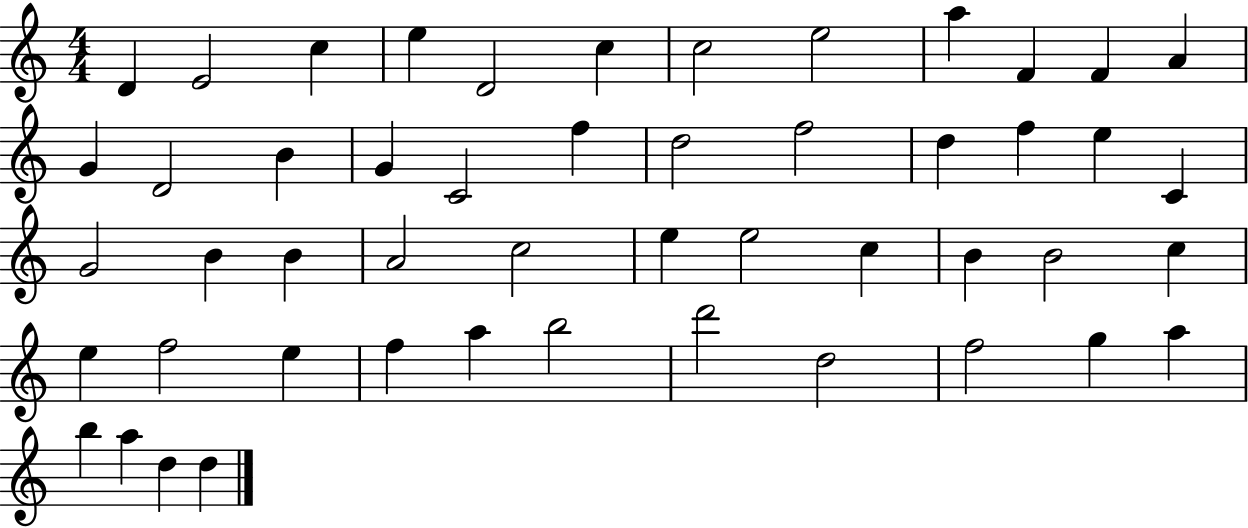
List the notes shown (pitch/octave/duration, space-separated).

D4/q E4/h C5/q E5/q D4/h C5/q C5/h E5/h A5/q F4/q F4/q A4/q G4/q D4/h B4/q G4/q C4/h F5/q D5/h F5/h D5/q F5/q E5/q C4/q G4/h B4/q B4/q A4/h C5/h E5/q E5/h C5/q B4/q B4/h C5/q E5/q F5/h E5/q F5/q A5/q B5/h D6/h D5/h F5/h G5/q A5/q B5/q A5/q D5/q D5/q